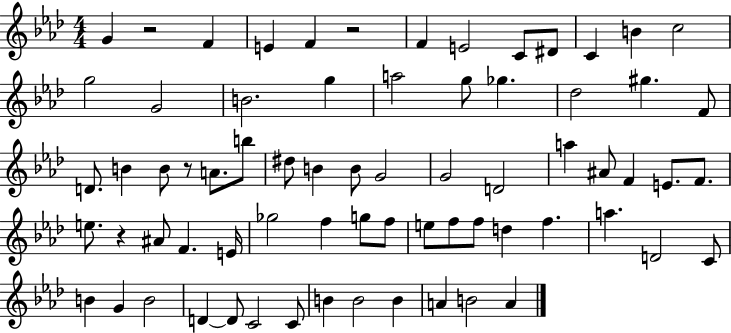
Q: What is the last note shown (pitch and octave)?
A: A4